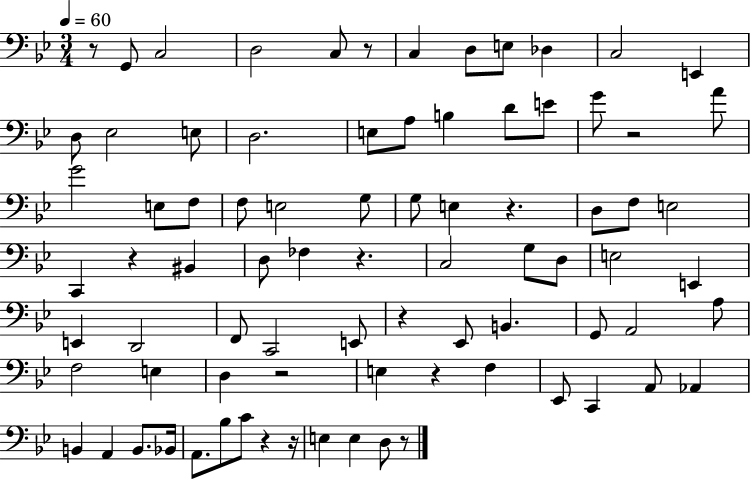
X:1
T:
M:3/4
L:1/8
Q:1/4=60
K:Bb clef=bass
z G,, C,4 | D,4 C, z | C,2 D, =E, _D,2 | C,4 =E,,2 |
D, E,4 =E, | D,6 | =E, A, =B,2 D =E | G z4 A |
G4 =E, F, | F, =E,4 G, | G, =E,2 z3 | D, F, =E,4 |
C,,2 z2 ^B,,2 | D, _F,2 z3 | C,4 G, D, | =E,4 =E,,2 |
=E,,2 D,,4 | F,, C,,4 =E,, | z2 E,, =B,,3 | G,, A,,4 A, |
F,4 =E,2 | D,2 z4 | =E,2 z2 F,2 | E,, C,,2 A,, _A,,2 |
=B,,2 A,,2 =B,,3/2 _B,,/2 | A,,3/2 B, C z2 z/2 | =E,2 =E,2 D, z |]